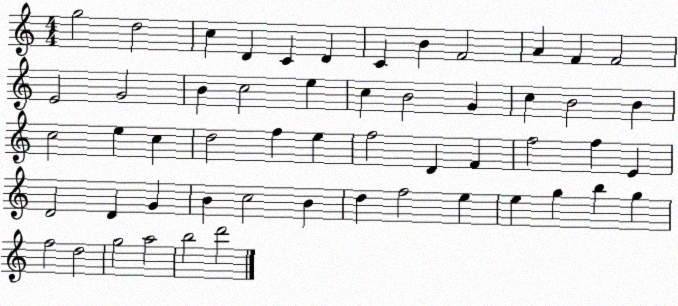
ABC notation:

X:1
T:
M:4/4
L:1/8
K:C
g4 d4 | c2 D2 C2 D2 | C2 B2 F4 | A2 F2 F4 |
E4 G4 | B2 c4 e2 | c2 B4 G2 | c2 B4 B2 |
c4 e2 c2 | d4 f2 e2 | f4 D2 F2 | f4 f2 E2 |
D4 D2 G2 | B2 c4 B2 | d2 f4 e2 | e2 g2 b2 g2 |
f4 d4 | g4 a4 | b4 d'4 |]